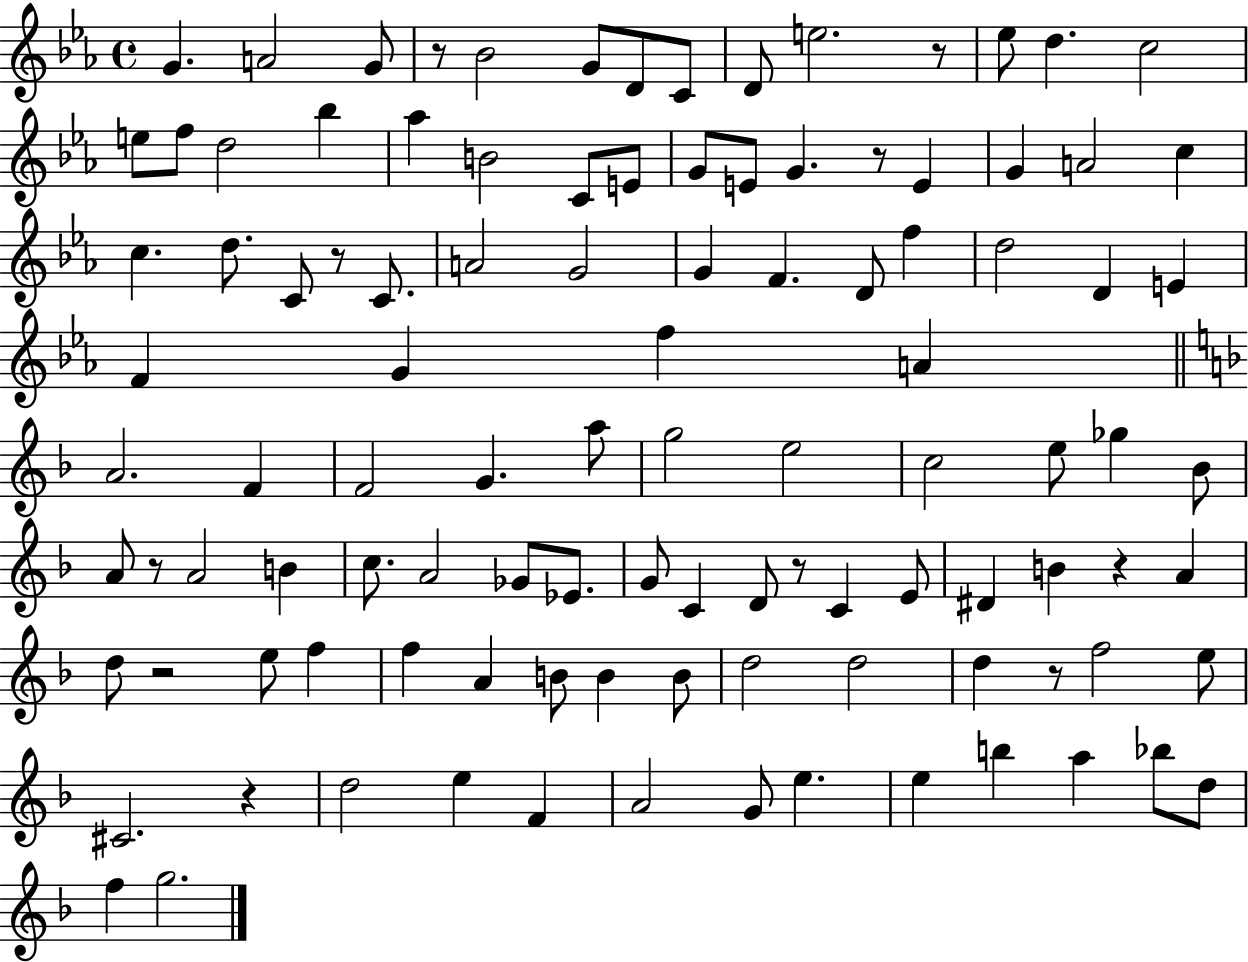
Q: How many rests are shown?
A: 10